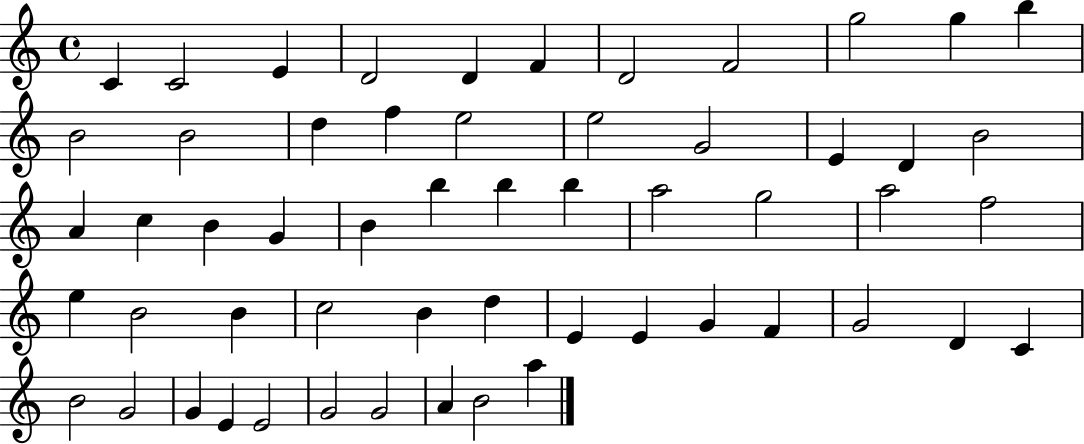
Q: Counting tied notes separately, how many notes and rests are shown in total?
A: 56